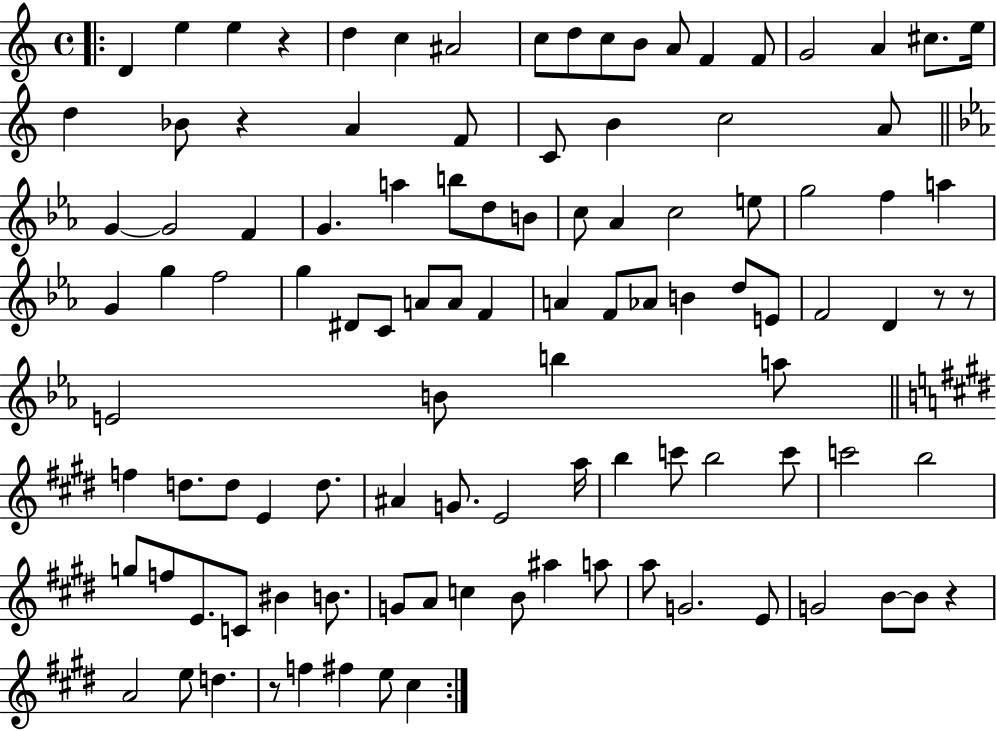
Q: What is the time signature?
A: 4/4